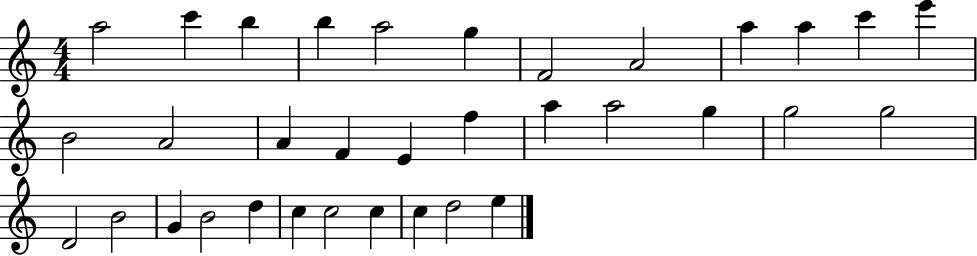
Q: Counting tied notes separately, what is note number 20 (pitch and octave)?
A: A5